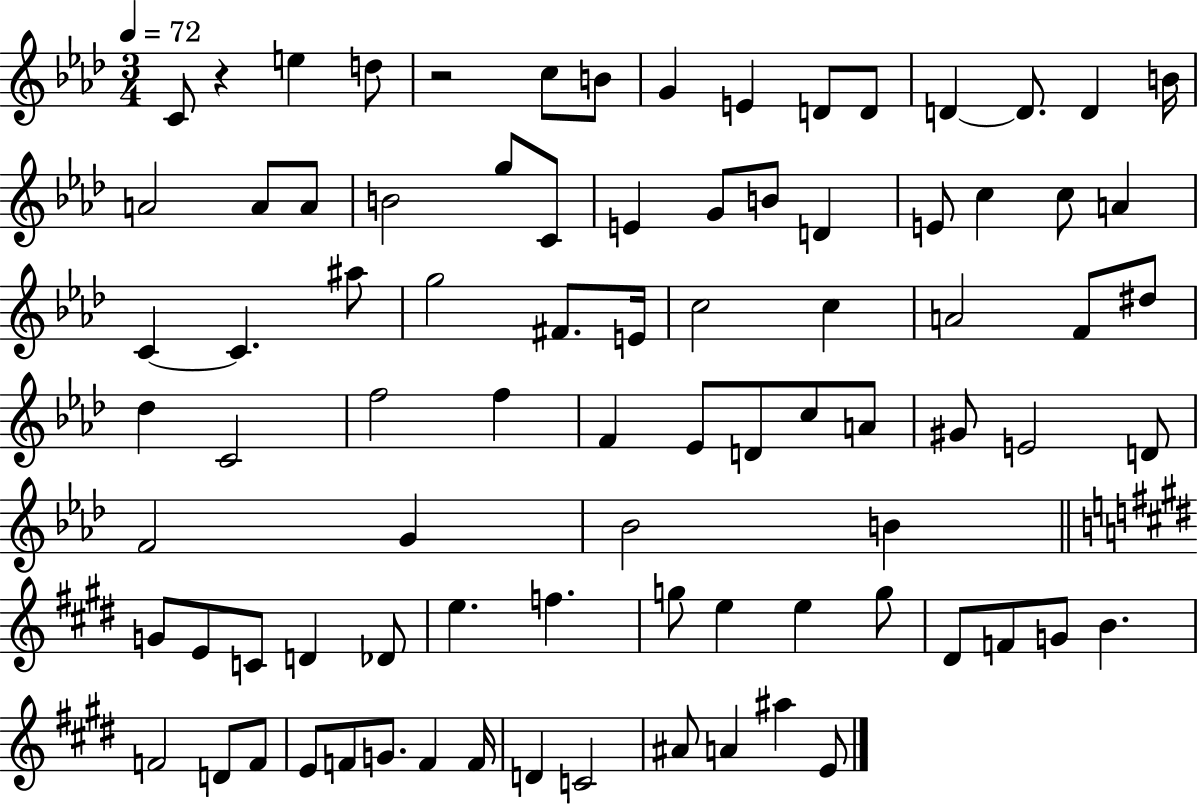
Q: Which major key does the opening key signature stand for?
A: Ab major